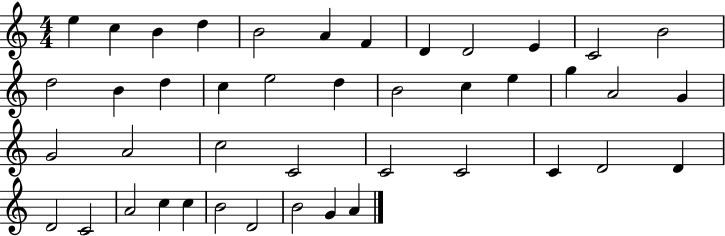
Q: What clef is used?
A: treble